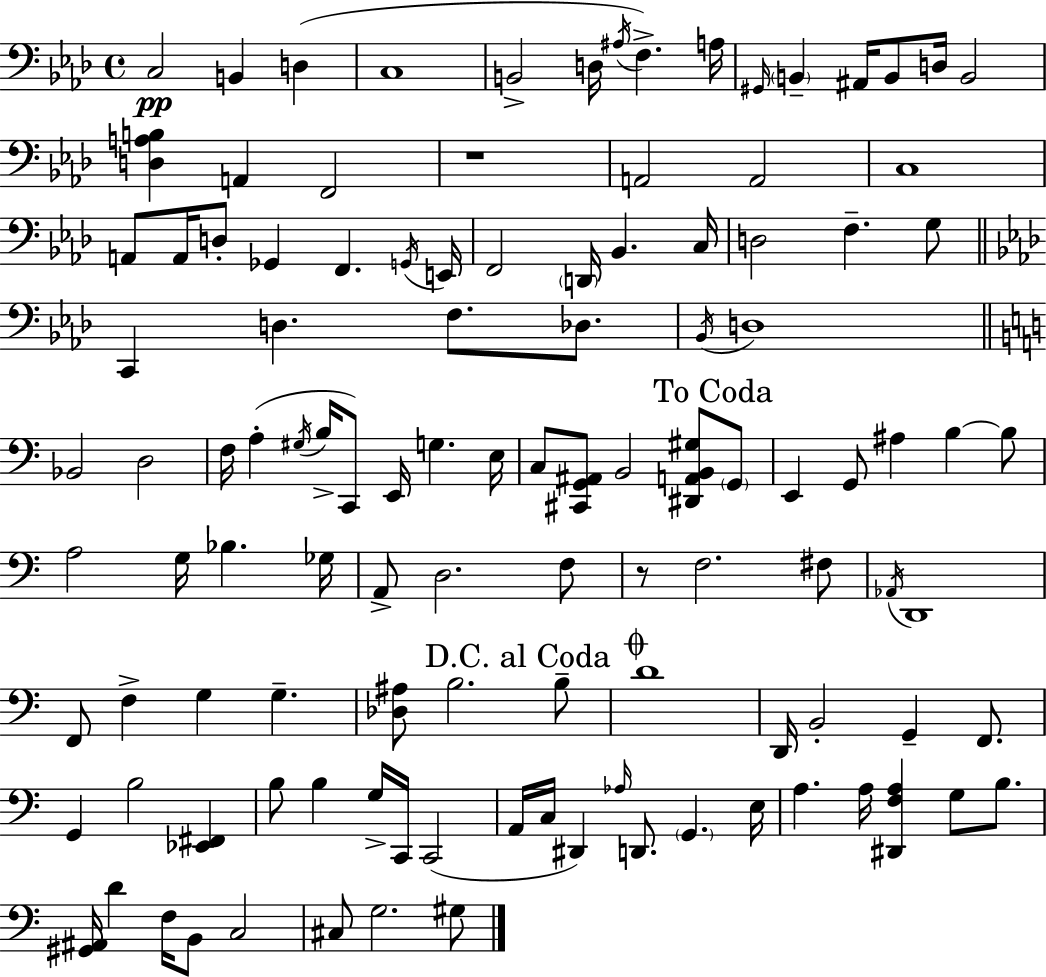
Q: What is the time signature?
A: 4/4